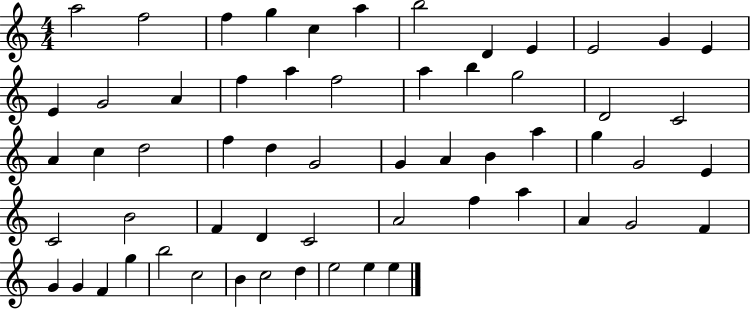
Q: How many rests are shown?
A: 0